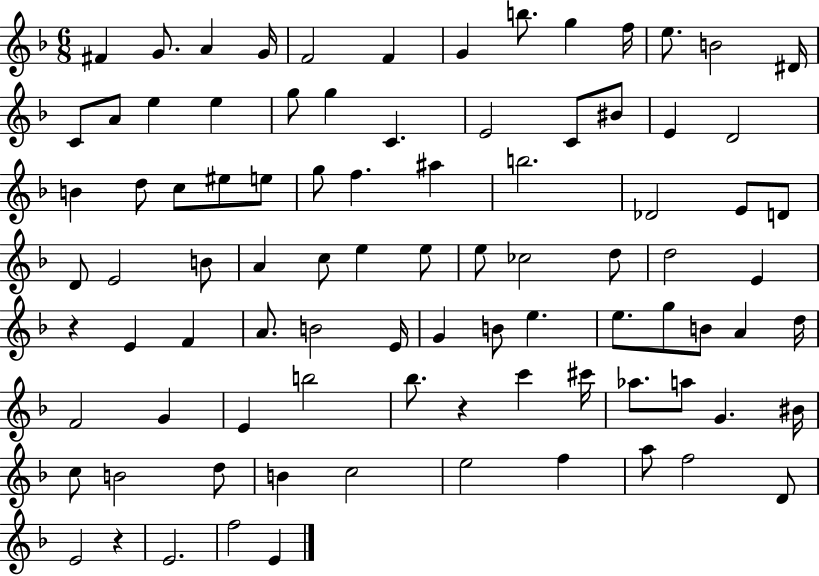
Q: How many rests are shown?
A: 3